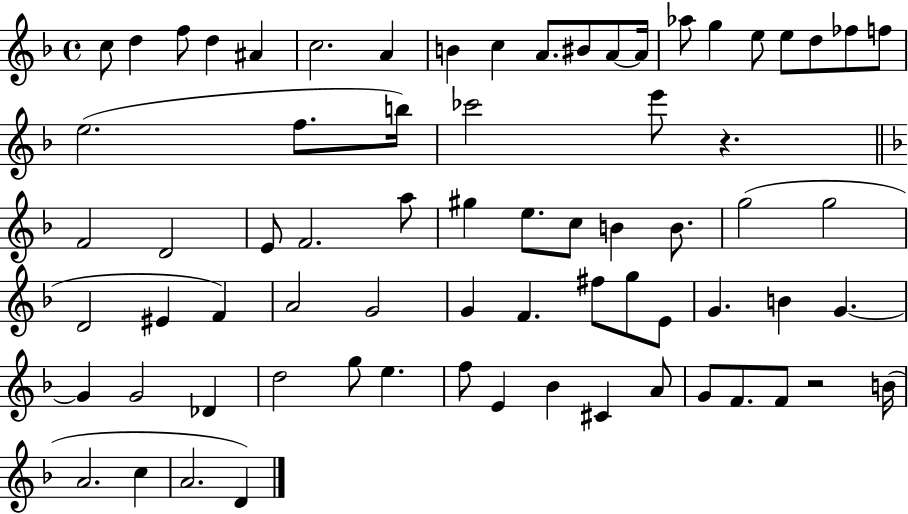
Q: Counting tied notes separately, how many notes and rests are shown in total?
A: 71